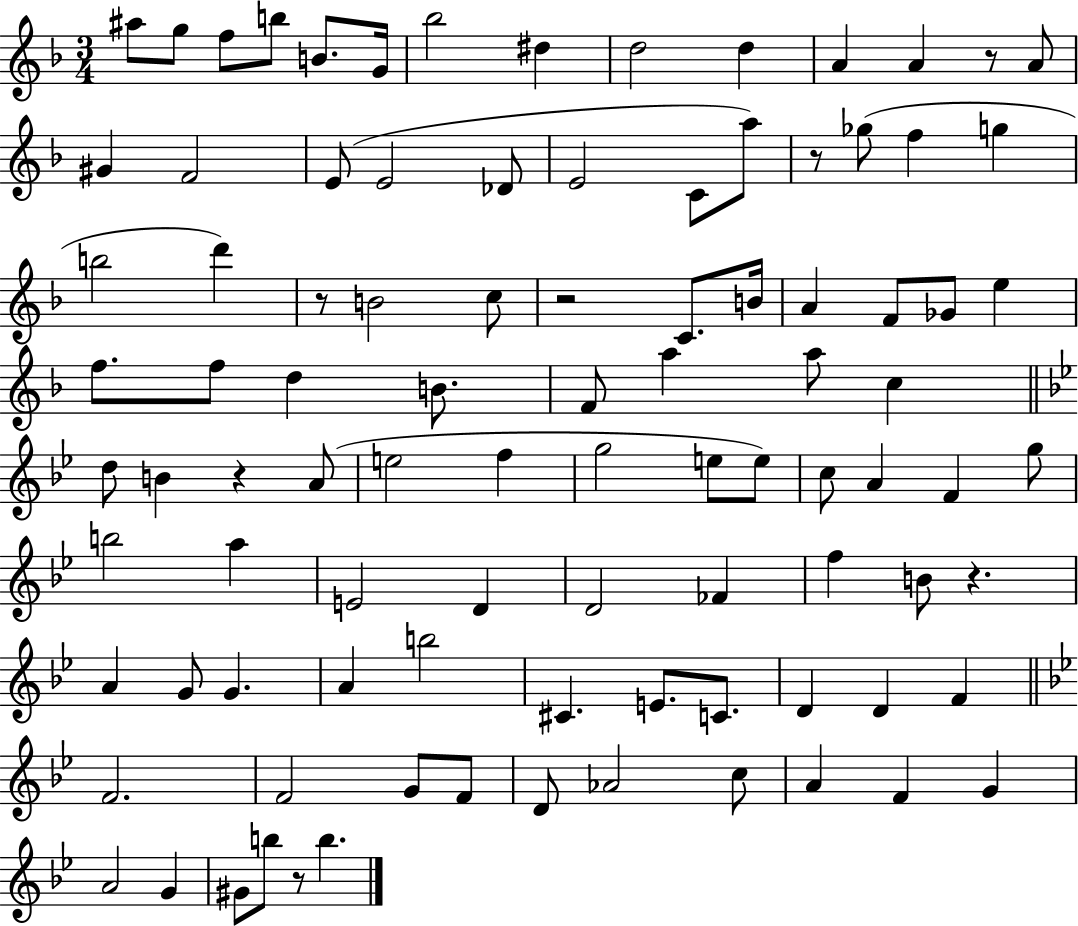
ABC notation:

X:1
T:
M:3/4
L:1/8
K:F
^a g f =b =B3/2 G/2 | b4 ^d2 | d4 d2 | A2 A2 z A |
^G2 F4 | (E E4 _D | E4 C a) | z (_g f2 =g2 |
=b4 d'2) | z =B4 c | z4 C3/2 =B/2 | A2 F _G e2 |
f3/2 f d2 =B3/2 | F a2 a c2 ||
K:Bb
d =B2 z2 (A | =e4 f2 | g4 =e =e) | c A2 F2 g |
=b4 a2 | =E4 D2 | D4 _F2 | f2 =B z3 |
A2 G G3 | A2 =b4 | ^C3 =E3/2 =C3/2 | D2 D2 F2 ||
K:Bb
F6 | F4 G F | D _A4 c | A2 F2 G2 |
A4 G2 | ^G =b z =b3 |]